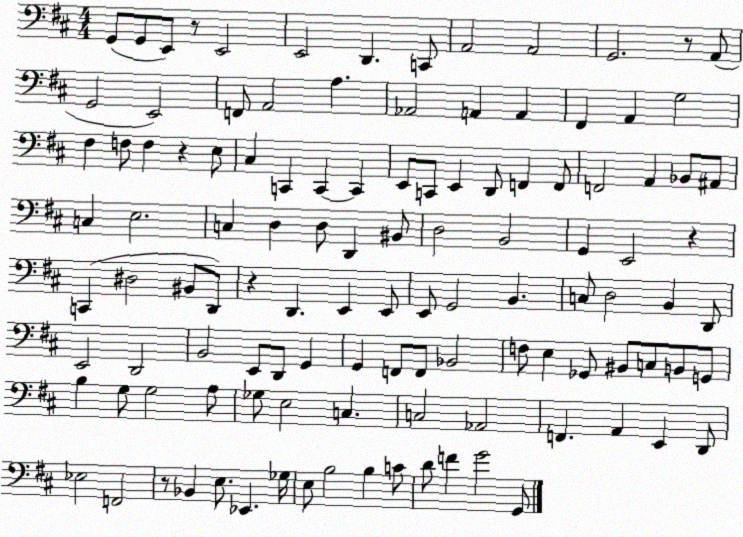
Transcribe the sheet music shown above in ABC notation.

X:1
T:
M:4/4
L:1/8
K:D clef=bass
(G,, G,, E,,) z E,,4 | E,,4 D,,3 =C,, | A,,4 A,,4 | G,,6 z (A,, |
G,,4 E,,4) | =F,, A,,4 A,3 | _A,,4 =A,,2 =A,,2 | F,,2 A,,2 G,4 |
F,2 =F, =F,2 z2 E, | C,2 =C,,2 =C,,2- =C,,2 | E,, =C,, E,,2 D,, =F,,2 =F,, | =F,,4 A,,2 _B,, ^A,, |
=C,2 E,6 | =C,2 D,2 D, D,,2 ^B,, | D,4 B,,4 | G,,2 E,,4 z2 |
(=C,,2 ^D,4 ^B,, =D,,) | z2 D,,3 E,,2 E,, | E,, G,,4 B,,3 | =C, D,4 B,,2 D,, |
E,,4 D,,4 | B,,4 E,, D,, G,,2 | G,,2 =F,, =F,, _B,,4 | =F, E,2 _G,, ^B,, =C, =B,, =G,, |
B,2 G, G,4 A, | _G, E,4 =C,3 | =C,4 _A,,4 | =F,,3 A,,2 E,,2 D,, |
_E,4 =F,,4 | z _B,,2 E,3/2 _E,,3 _G,/2 | E, B,4 B,2 =C | D =F2 G4 G,, |]